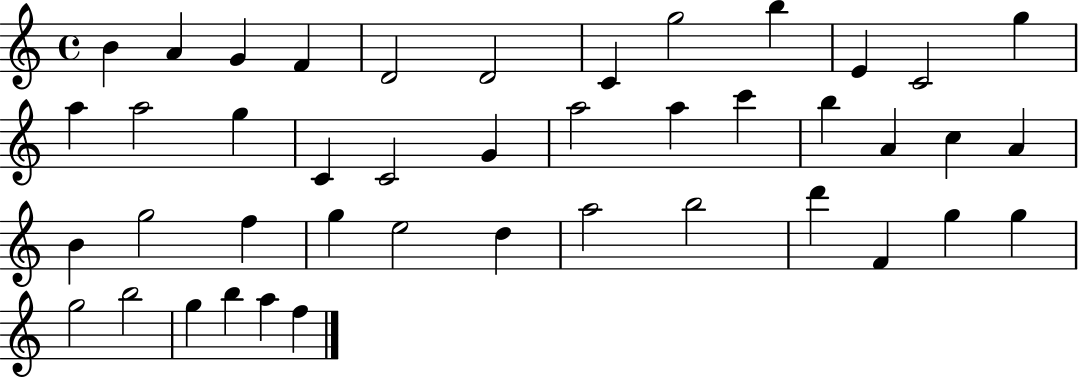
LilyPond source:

{
  \clef treble
  \time 4/4
  \defaultTimeSignature
  \key c \major
  b'4 a'4 g'4 f'4 | d'2 d'2 | c'4 g''2 b''4 | e'4 c'2 g''4 | \break a''4 a''2 g''4 | c'4 c'2 g'4 | a''2 a''4 c'''4 | b''4 a'4 c''4 a'4 | \break b'4 g''2 f''4 | g''4 e''2 d''4 | a''2 b''2 | d'''4 f'4 g''4 g''4 | \break g''2 b''2 | g''4 b''4 a''4 f''4 | \bar "|."
}